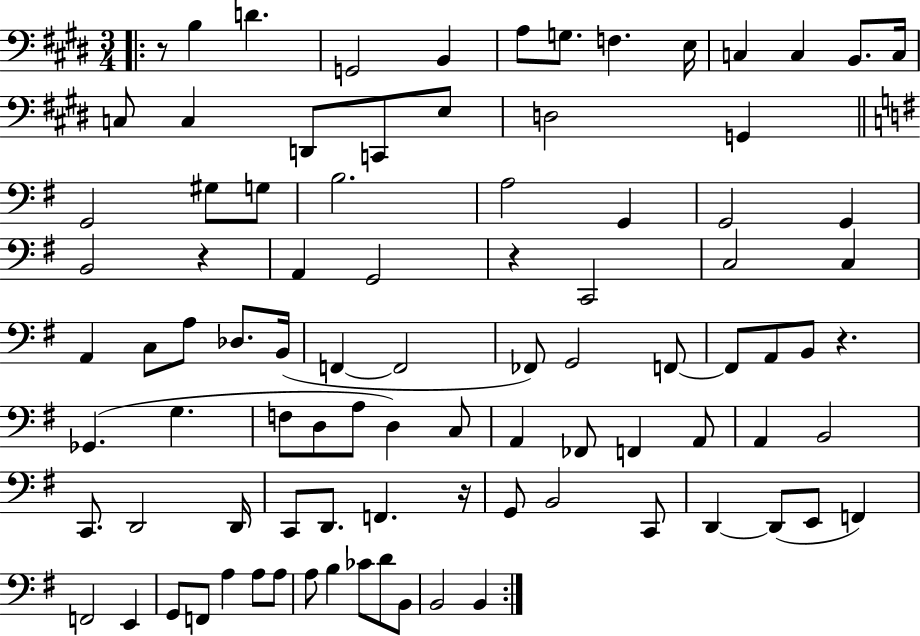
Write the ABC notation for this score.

X:1
T:
M:3/4
L:1/8
K:E clef=bass
|: z B,2 =D3 | =G,,4 B,,2 | A, =G,3/2 =F,3 E,/2 | =C,2 =C,2 B,,3/2 =C,/2 |
=C, =C,2 =D,, =C,, E, | =D,4 =G,,2 ||
K:G clef=bass
G,,4 ^G, =G, | B,6 | A,4 G,,2 | G,,4 G,,2 |
B,,4 z2 | A,,2 G,,4 | z2 C,,4 | C,4 C,2 |
A,,2 C, A, _D,3/2 (B,,/2 | =F,,2- =F,,4 | _F,,) G,,4 =F,,- | =F,, A,, B,, z3 |
(_G,,3 =G,3 | =F, D, A, D,2) C, | A,,2 _F,, =F,,2 A,, | A,,2 B,,4 |
C,,3/2 D,,4 D,,/2 | C,, D,,3/2 =F,,3 z/2 | G,, B,,4 C,, | D,,2- (D,, E,, =F,,2) |
=F,,4 E,,2 | G,, =F,, A,2 A, A, | A, B,2 _C D B,, | B,,4 B,,2 :|